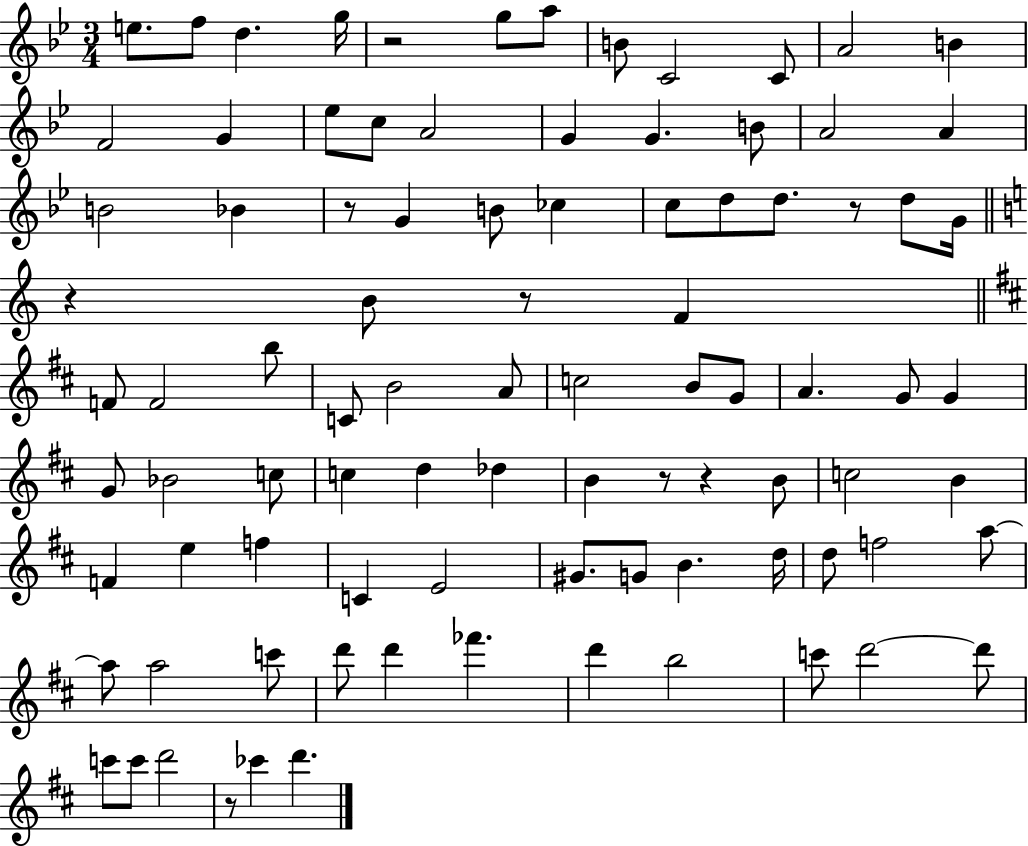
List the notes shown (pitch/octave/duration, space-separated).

E5/e. F5/e D5/q. G5/s R/h G5/e A5/e B4/e C4/h C4/e A4/h B4/q F4/h G4/q Eb5/e C5/e A4/h G4/q G4/q. B4/e A4/h A4/q B4/h Bb4/q R/e G4/q B4/e Cb5/q C5/e D5/e D5/e. R/e D5/e G4/s R/q B4/e R/e F4/q F4/e F4/h B5/e C4/e B4/h A4/e C5/h B4/e G4/e A4/q. G4/e G4/q G4/e Bb4/h C5/e C5/q D5/q Db5/q B4/q R/e R/q B4/e C5/h B4/q F4/q E5/q F5/q C4/q E4/h G#4/e. G4/e B4/q. D5/s D5/e F5/h A5/e A5/e A5/h C6/e D6/e D6/q Fb6/q. D6/q B5/h C6/e D6/h D6/e C6/e C6/e D6/h R/e Cb6/q D6/q.